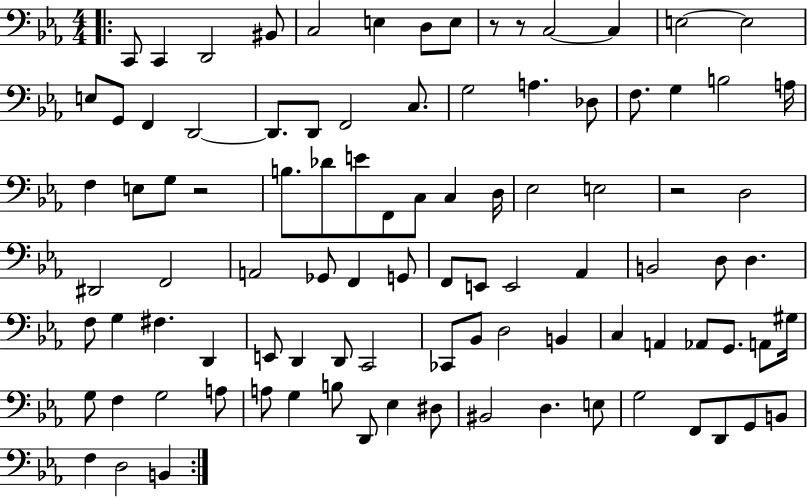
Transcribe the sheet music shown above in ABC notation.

X:1
T:
M:4/4
L:1/8
K:Eb clef=bass
|: C,, C,,2 D,,4 ^B,, | C,4 =E,2 D, =E, | z z C,4- C,2 | =E,4- =E,4 |
=E, G,, F,,2 D,,4- | D,,3/2 D,, F,,4 C,3/2 | G,4 =A,3 _D, | F,3/2 G,2 =B,4 =A,/2 |
F,2 =E, G, z4 | =B,3/2 _D =E F,, C, C,2 =D,/2 | E,4 =E,4 | z4 D,4 |
^D,,4 F,,4 | =A,,4 _G,, F,,2 =G,, | F,, =E,, =E,,4 A,,2 | =B,,4 D, D,3 |
F, G,2 ^F,3 D,,2 | =E,, D,,2 D,, C,,4 | _C,, B,, D,4 =B,,2 | C,2 =A,,2 _A,, G,,3/2 =A,, ^G,/2 |
G, F,2 G,4 =A, | =A, G,2 =B, D,, E,2 ^D, | ^B,,4 D,3 =E, | G,4 F,, D,, G,, =B,, |
F,2 D,4 =B,,2 :|